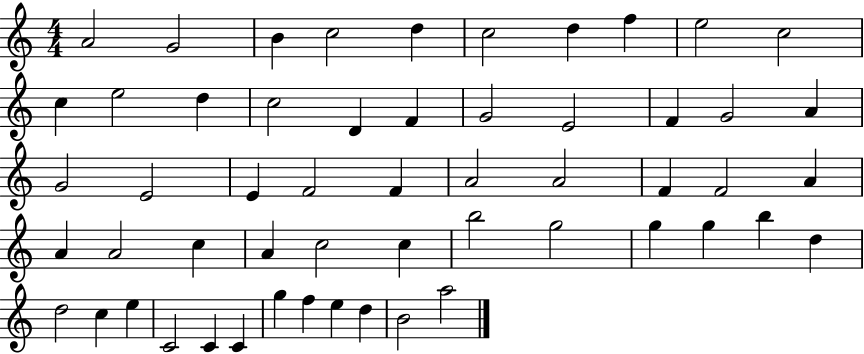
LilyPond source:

{
  \clef treble
  \numericTimeSignature
  \time 4/4
  \key c \major
  a'2 g'2 | b'4 c''2 d''4 | c''2 d''4 f''4 | e''2 c''2 | \break c''4 e''2 d''4 | c''2 d'4 f'4 | g'2 e'2 | f'4 g'2 a'4 | \break g'2 e'2 | e'4 f'2 f'4 | a'2 a'2 | f'4 f'2 a'4 | \break a'4 a'2 c''4 | a'4 c''2 c''4 | b''2 g''2 | g''4 g''4 b''4 d''4 | \break d''2 c''4 e''4 | c'2 c'4 c'4 | g''4 f''4 e''4 d''4 | b'2 a''2 | \break \bar "|."
}